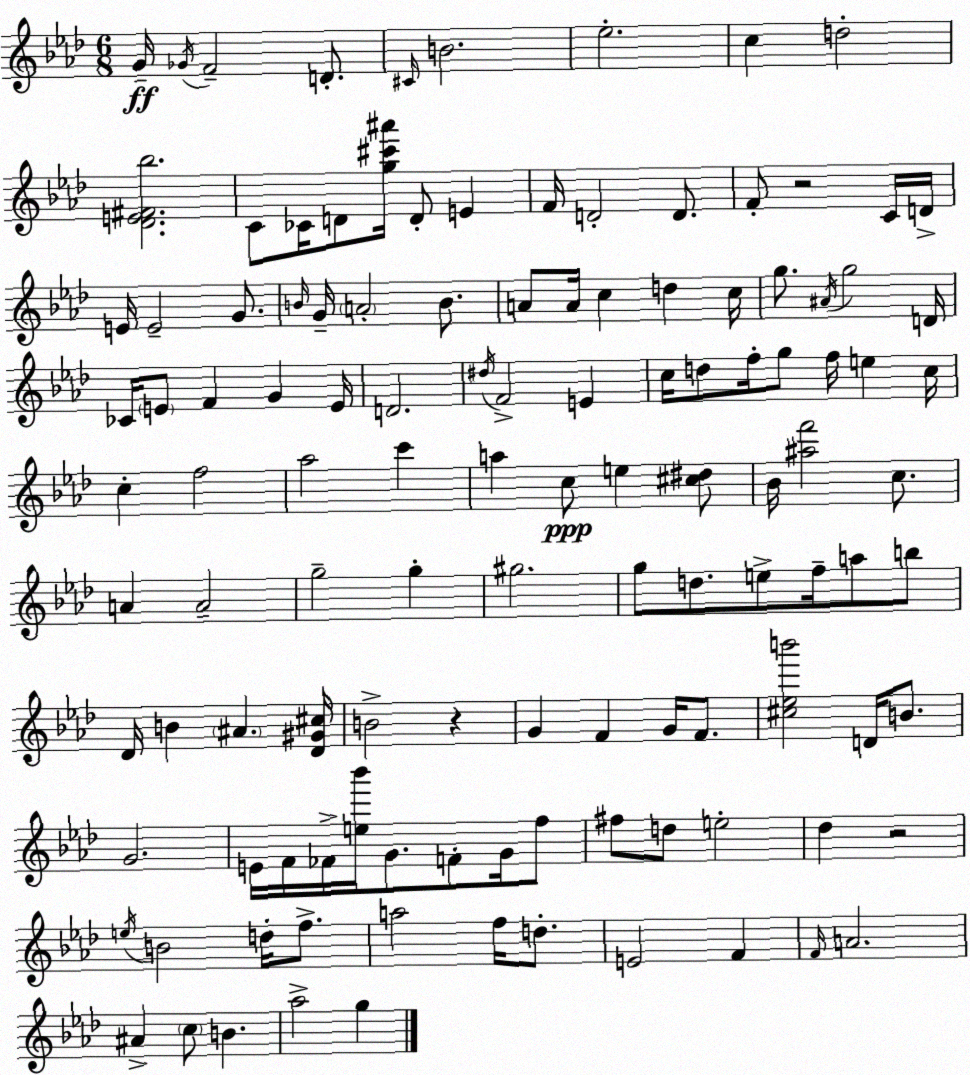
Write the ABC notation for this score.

X:1
T:
M:6/8
L:1/8
K:Ab
!ff!!tenuto!G/2 {/_G/2} !tenuto!F4 .=D3/2 | {^C/2} =B6 | .e6 | c2 .=d4 |
[D=E^Fb]6 | C _C/2 =D [g^c'^a']/2 .=D =E2 | F/2 .=D4 =D3/2 | .F z4 C/2 !accent!=D/2 |
=E/2 !tenuto!=E4 G3/2 | {=B/2} !tenuto!G/2 .=A4 =B3/2 | =A =A/2 c2 =d2 c/2 | g3/2 {/^A/2} g4 =D/2 |
_C/2 =E F2 G2 =E/2 | =D6 | {/^d/2} !accent!F4 =E2 | c/2 =d .f/2 g f/2 =e2 c/2 |
.c2 f4 | a4 c'2 | =a2 !ppp!c =e2 [^c^d] | B/2 [^af']4 c3/2 |
=A2 !tenuto!=A4 | !tenuto!g4 .g2 | ^g6 | g =d3/2 !accent!=e !tenuto!f/2 =a =b |
D/2 =B2 ^A3 [D^G^c]/2 | !accent!=B4 z2 | G2 F2 G/2 F3/2 | [^ce=b']4 =D/2 =B3/2 |
G6 | =E/2 F/2 !accent!_F/2 [=eb']/2 G3/2 .=F G/2 =f | ^f =d .=e4 | d2 z4 |
{/=e/2} =B4 .=d/2 !accent!f3/2 | =a4 f/2 .=d3/2 | =E4 F2 | {F/2} =A6 |
!accent!^A2 c =B3 | !accent!a4 g2 |]